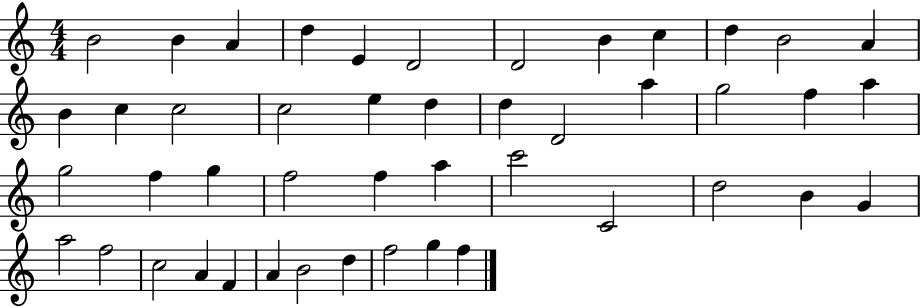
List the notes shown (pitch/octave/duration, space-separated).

B4/h B4/q A4/q D5/q E4/q D4/h D4/h B4/q C5/q D5/q B4/h A4/q B4/q C5/q C5/h C5/h E5/q D5/q D5/q D4/h A5/q G5/h F5/q A5/q G5/h F5/q G5/q F5/h F5/q A5/q C6/h C4/h D5/h B4/q G4/q A5/h F5/h C5/h A4/q F4/q A4/q B4/h D5/q F5/h G5/q F5/q